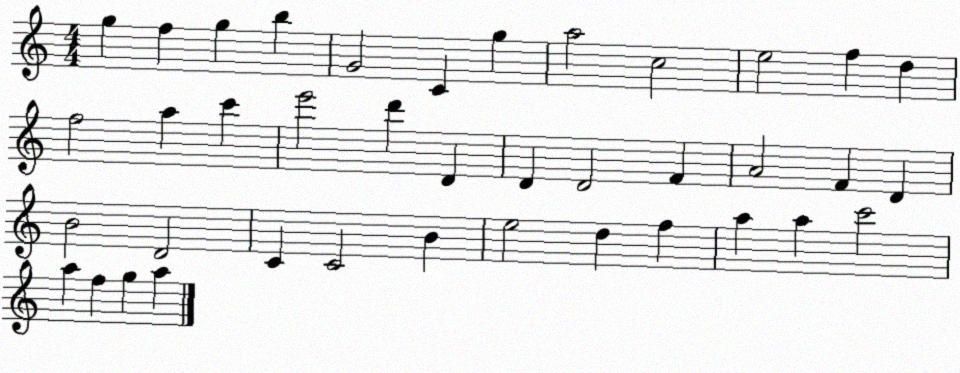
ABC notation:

X:1
T:
M:4/4
L:1/8
K:C
g2 f2 g2 b2 | G4 C2 g2 | a4 c4 | e4 f2 d2 |
f4 a2 c'2 | e'4 d'2 D2 | D2 D4 F2 | A4 F2 D2 |
B4 D4 | C2 C4 B2 | e4 d2 f2 | a2 a2 c'4 |
a2 f2 g2 a2 |]